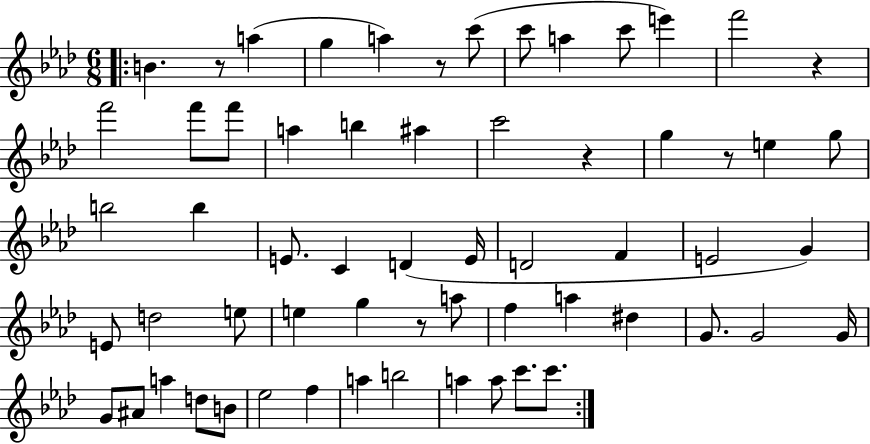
{
  \clef treble
  \numericTimeSignature
  \time 6/8
  \key aes \major
  \repeat volta 2 { \bar ".|:" b'4. r8 a''4( | g''4 a''4) r8 c'''8( | c'''8 a''4 c'''8 e'''4) | f'''2 r4 | \break f'''2 f'''8 f'''8 | a''4 b''4 ais''4 | c'''2 r4 | g''4 r8 e''4 g''8 | \break b''2 b''4 | e'8. c'4 d'4( e'16 | d'2 f'4 | e'2 g'4) | \break e'8 d''2 e''8 | e''4 g''4 r8 a''8 | f''4 a''4 dis''4 | g'8. g'2 g'16 | \break g'8 ais'8 a''4 d''8 b'8 | ees''2 f''4 | a''4 b''2 | a''4 a''8 c'''8. c'''8. | \break }
}